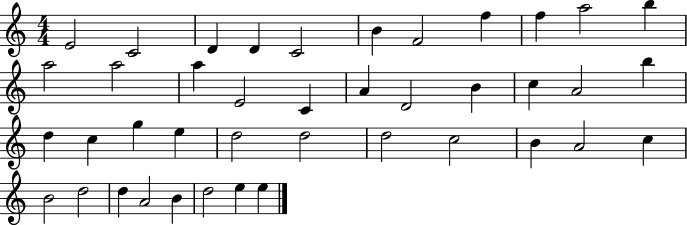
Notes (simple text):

E4/h C4/h D4/q D4/q C4/h B4/q F4/h F5/q F5/q A5/h B5/q A5/h A5/h A5/q E4/h C4/q A4/q D4/h B4/q C5/q A4/h B5/q D5/q C5/q G5/q E5/q D5/h D5/h D5/h C5/h B4/q A4/h C5/q B4/h D5/h D5/q A4/h B4/q D5/h E5/q E5/q